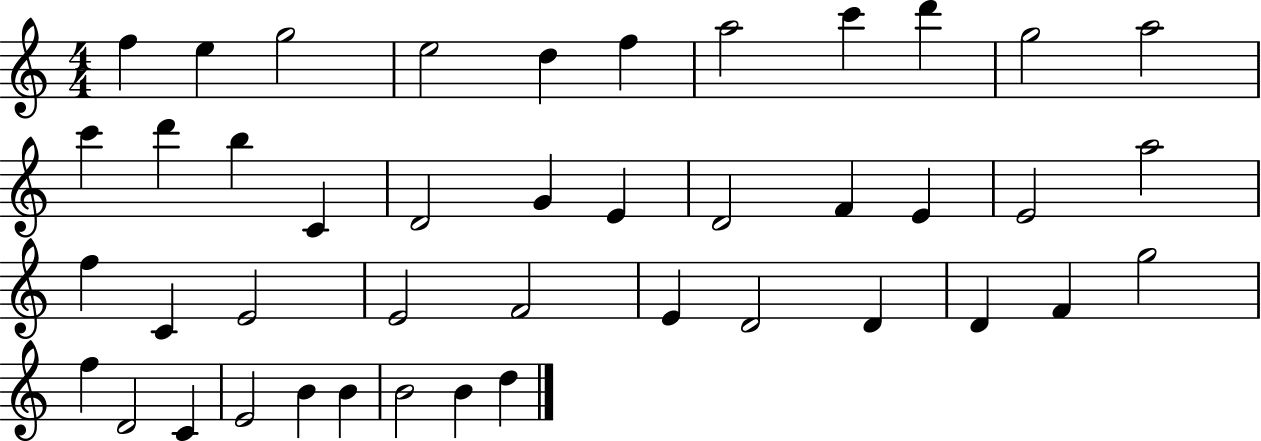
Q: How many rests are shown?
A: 0